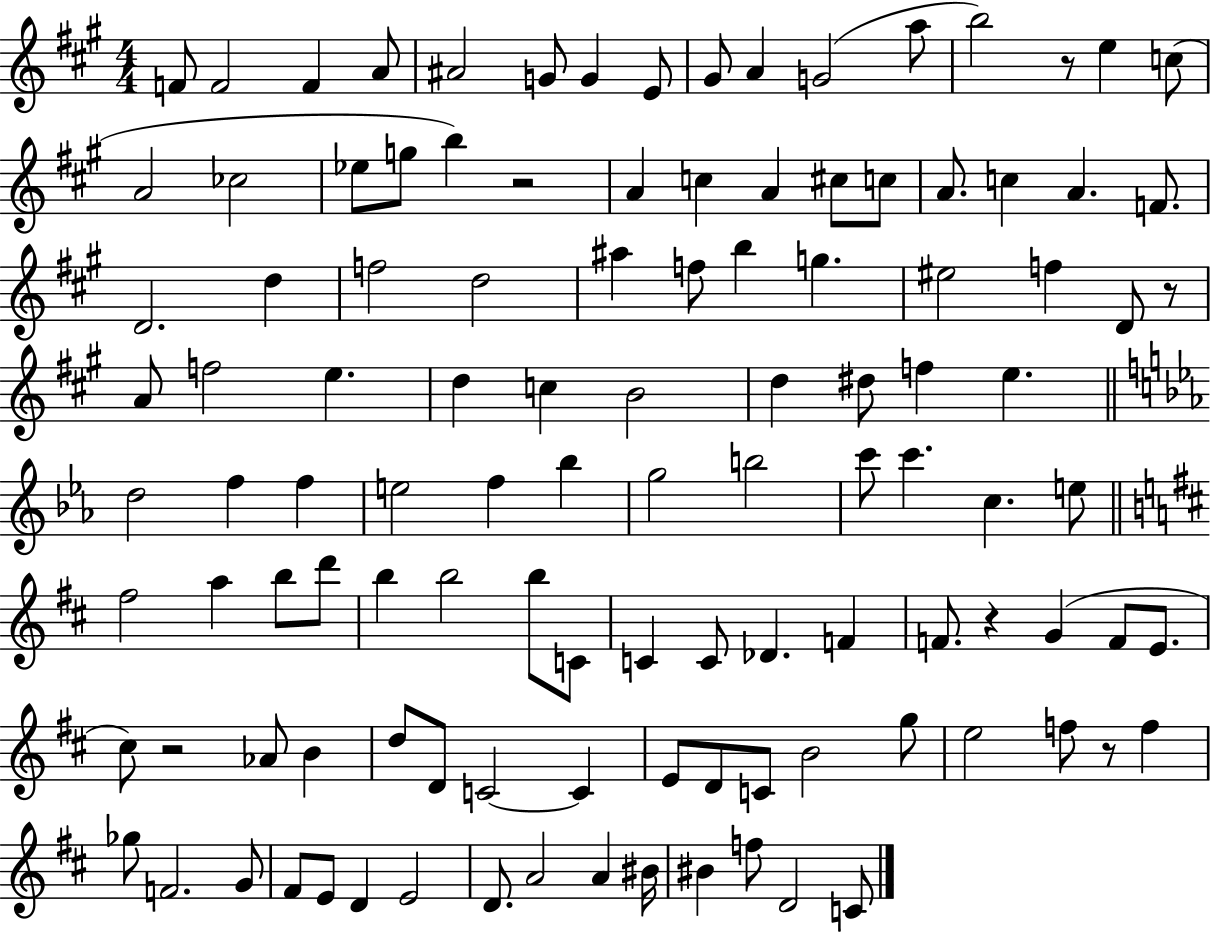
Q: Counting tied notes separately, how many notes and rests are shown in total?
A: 114